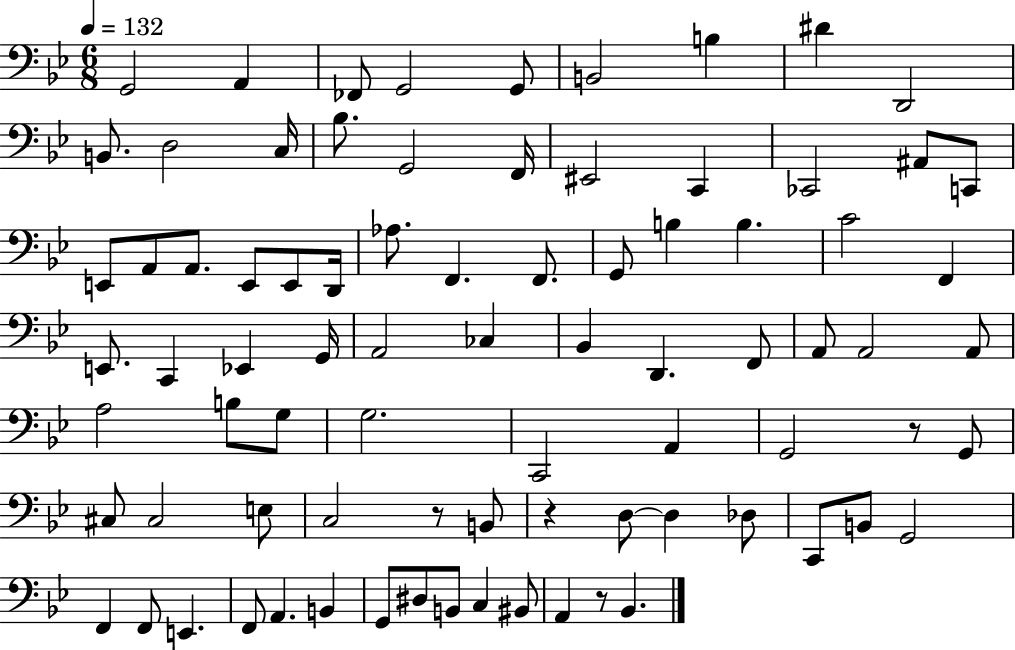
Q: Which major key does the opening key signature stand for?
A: Bb major